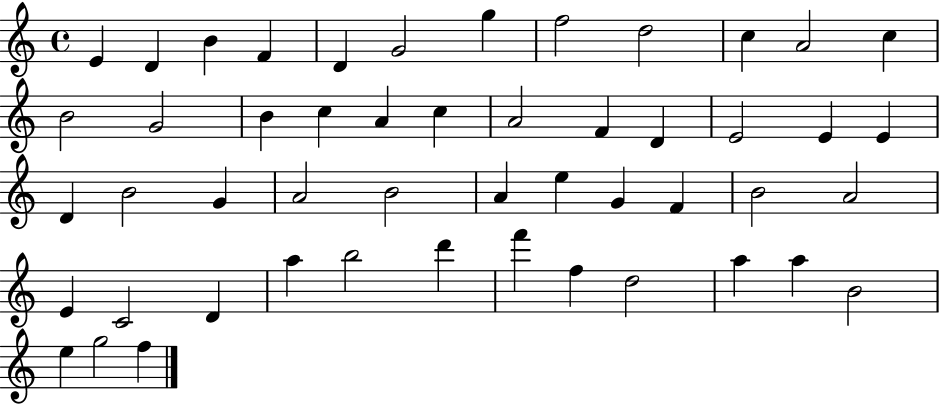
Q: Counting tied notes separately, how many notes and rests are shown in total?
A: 50